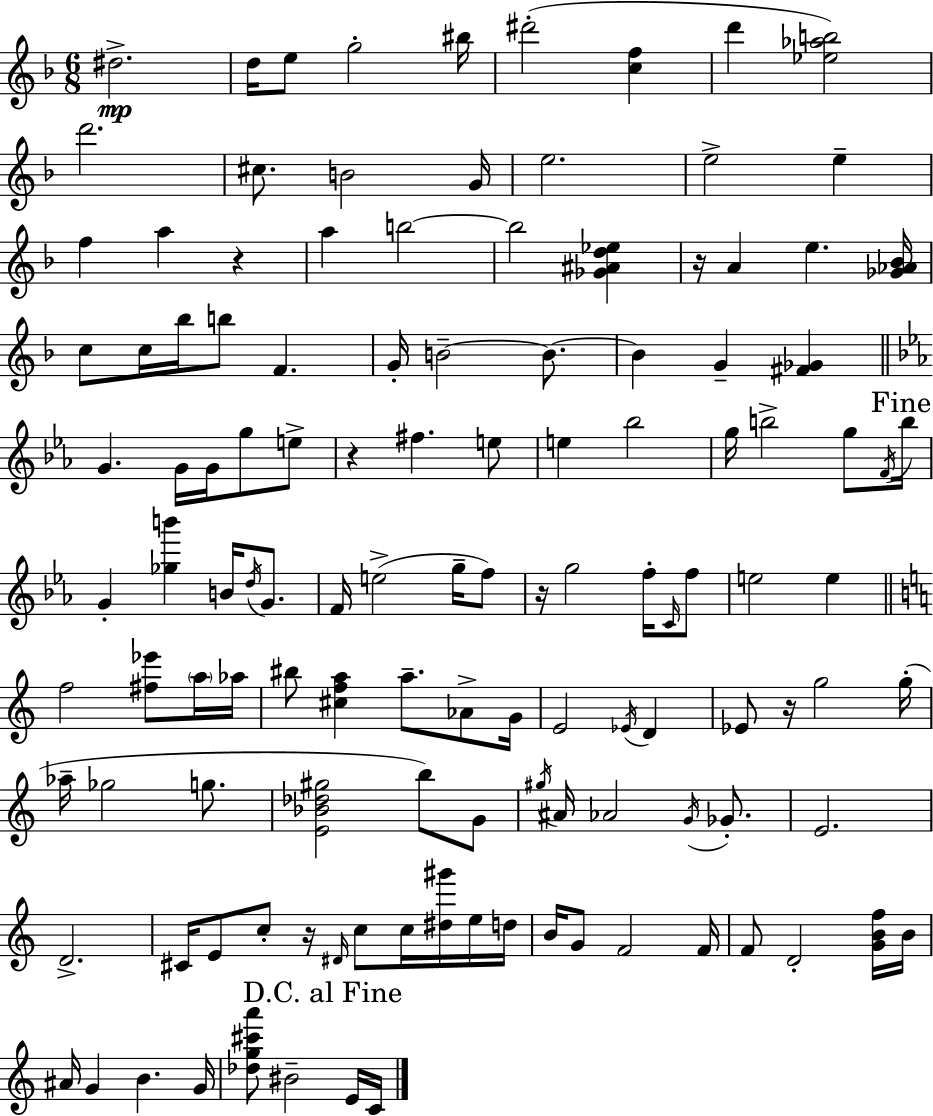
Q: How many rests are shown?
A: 6